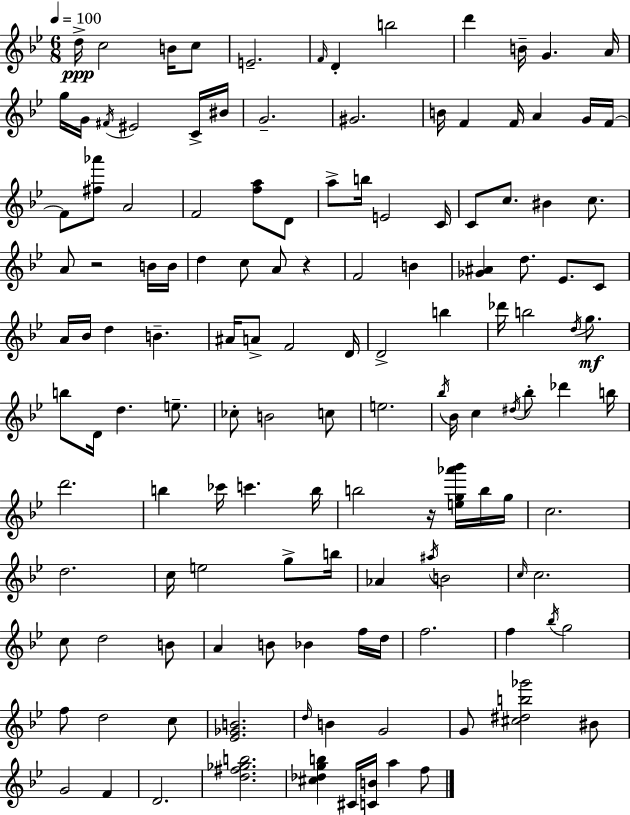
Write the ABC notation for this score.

X:1
T:
M:6/8
L:1/8
Q:1/4=100
K:Gm
!ppp!!accent!d/2 c4 =B/2 c | !tenuto!=E6 | {F/2} .D2 =b4 | d'2 !tenuto!=B/2 G3 A/2 |
g/2 G/2 {/^F/2} ^E4 !accent!C/2 ^B/2 | !tenuto!G6 | ^G6 | =B/2 F2 F/2 A2 G/2 F/2- |
F [^f_a'] =A4 | F4 [fa] D | !accent!a =b/2 =E4 C/2 | C c3/2 ^B2 c3/2 |
A z4 =B/2 =B/2 | d2 c A z2 | F4 =B2 | [_G^A]2 d3/2 E3/2 C |
A/2 B/2 d2 !tenuto!=B3 | ^A/2 !accent!=A F4 D/2 | !accent!D4 =b2 | _d'/2 =b4 {/=d/2} !mf!g3/2 |
=b D/2 d3 !tenuto!=e3/2 | ._c =B4 =c | =e6 | {/b/2} B/2 c2 {/^d/2} .b _d'2 =b/2 |
d'6 | =b2 _c'/2 =c'3 =b/2 | =b4 z/2 [=eg_a'_b']/2 =b/2 g/2 | c6 |
d6 | c/2 =e4 !accent!g =b/2 | _A2 {/^a/2} =B4 | {c/2} c6 |
c d4 =B | A2 =B _B2 f/2 d/2 | f6 | f2 {/b/2} g4 |
f d4 c | [E_G=B]6 | {d/2} =B2 G4 | G [^c^d=b_g']4 ^B |
G4 F2 | D6 | [d^f_g=b]6 | [^c_dg=b]2 ^C/2 [=C=B]/2 a2 f |]